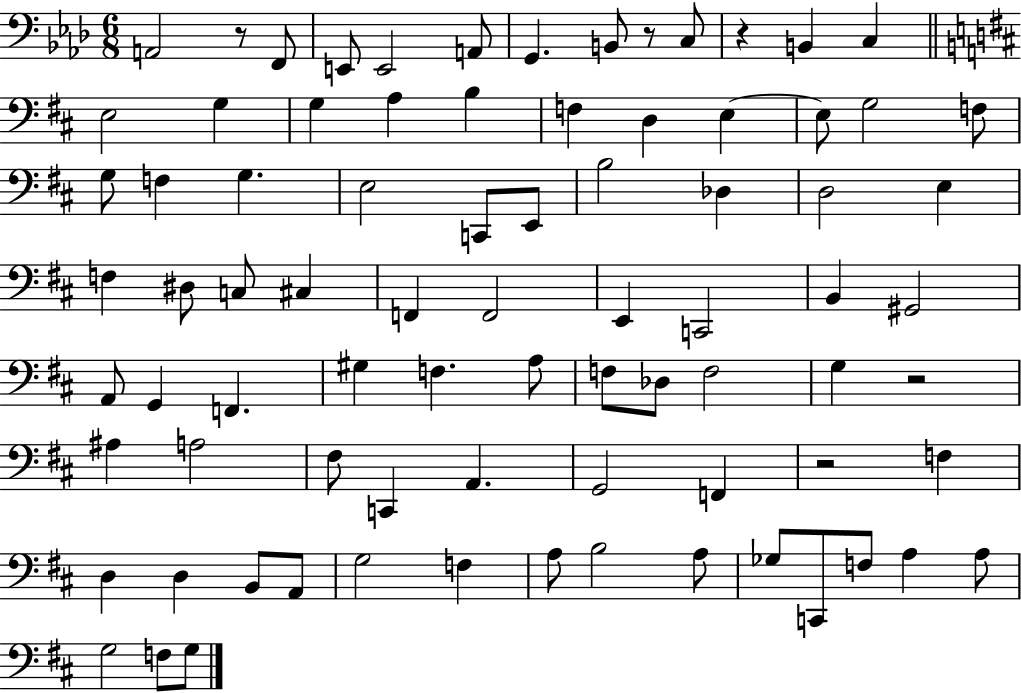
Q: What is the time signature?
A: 6/8